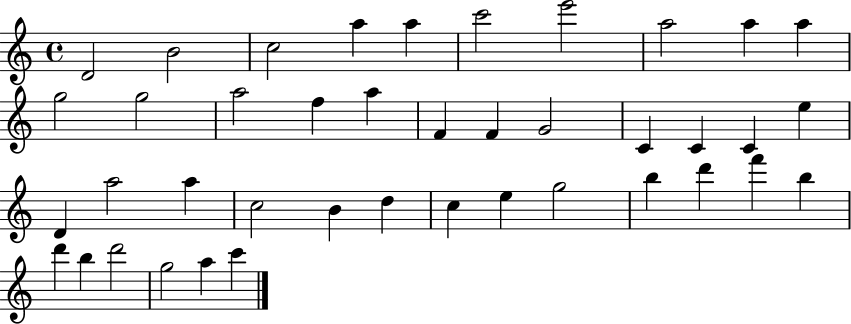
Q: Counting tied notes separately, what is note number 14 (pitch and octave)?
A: F5